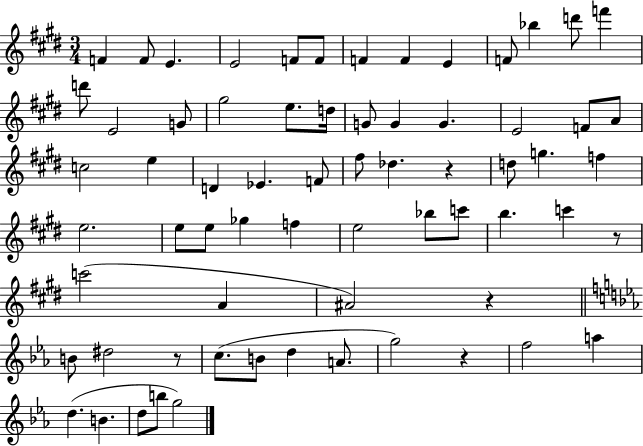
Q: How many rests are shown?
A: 5